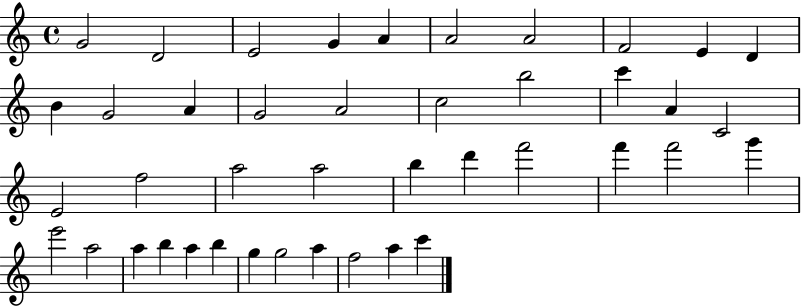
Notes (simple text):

G4/h D4/h E4/h G4/q A4/q A4/h A4/h F4/h E4/q D4/q B4/q G4/h A4/q G4/h A4/h C5/h B5/h C6/q A4/q C4/h E4/h F5/h A5/h A5/h B5/q D6/q F6/h F6/q F6/h G6/q E6/h A5/h A5/q B5/q A5/q B5/q G5/q G5/h A5/q F5/h A5/q C6/q